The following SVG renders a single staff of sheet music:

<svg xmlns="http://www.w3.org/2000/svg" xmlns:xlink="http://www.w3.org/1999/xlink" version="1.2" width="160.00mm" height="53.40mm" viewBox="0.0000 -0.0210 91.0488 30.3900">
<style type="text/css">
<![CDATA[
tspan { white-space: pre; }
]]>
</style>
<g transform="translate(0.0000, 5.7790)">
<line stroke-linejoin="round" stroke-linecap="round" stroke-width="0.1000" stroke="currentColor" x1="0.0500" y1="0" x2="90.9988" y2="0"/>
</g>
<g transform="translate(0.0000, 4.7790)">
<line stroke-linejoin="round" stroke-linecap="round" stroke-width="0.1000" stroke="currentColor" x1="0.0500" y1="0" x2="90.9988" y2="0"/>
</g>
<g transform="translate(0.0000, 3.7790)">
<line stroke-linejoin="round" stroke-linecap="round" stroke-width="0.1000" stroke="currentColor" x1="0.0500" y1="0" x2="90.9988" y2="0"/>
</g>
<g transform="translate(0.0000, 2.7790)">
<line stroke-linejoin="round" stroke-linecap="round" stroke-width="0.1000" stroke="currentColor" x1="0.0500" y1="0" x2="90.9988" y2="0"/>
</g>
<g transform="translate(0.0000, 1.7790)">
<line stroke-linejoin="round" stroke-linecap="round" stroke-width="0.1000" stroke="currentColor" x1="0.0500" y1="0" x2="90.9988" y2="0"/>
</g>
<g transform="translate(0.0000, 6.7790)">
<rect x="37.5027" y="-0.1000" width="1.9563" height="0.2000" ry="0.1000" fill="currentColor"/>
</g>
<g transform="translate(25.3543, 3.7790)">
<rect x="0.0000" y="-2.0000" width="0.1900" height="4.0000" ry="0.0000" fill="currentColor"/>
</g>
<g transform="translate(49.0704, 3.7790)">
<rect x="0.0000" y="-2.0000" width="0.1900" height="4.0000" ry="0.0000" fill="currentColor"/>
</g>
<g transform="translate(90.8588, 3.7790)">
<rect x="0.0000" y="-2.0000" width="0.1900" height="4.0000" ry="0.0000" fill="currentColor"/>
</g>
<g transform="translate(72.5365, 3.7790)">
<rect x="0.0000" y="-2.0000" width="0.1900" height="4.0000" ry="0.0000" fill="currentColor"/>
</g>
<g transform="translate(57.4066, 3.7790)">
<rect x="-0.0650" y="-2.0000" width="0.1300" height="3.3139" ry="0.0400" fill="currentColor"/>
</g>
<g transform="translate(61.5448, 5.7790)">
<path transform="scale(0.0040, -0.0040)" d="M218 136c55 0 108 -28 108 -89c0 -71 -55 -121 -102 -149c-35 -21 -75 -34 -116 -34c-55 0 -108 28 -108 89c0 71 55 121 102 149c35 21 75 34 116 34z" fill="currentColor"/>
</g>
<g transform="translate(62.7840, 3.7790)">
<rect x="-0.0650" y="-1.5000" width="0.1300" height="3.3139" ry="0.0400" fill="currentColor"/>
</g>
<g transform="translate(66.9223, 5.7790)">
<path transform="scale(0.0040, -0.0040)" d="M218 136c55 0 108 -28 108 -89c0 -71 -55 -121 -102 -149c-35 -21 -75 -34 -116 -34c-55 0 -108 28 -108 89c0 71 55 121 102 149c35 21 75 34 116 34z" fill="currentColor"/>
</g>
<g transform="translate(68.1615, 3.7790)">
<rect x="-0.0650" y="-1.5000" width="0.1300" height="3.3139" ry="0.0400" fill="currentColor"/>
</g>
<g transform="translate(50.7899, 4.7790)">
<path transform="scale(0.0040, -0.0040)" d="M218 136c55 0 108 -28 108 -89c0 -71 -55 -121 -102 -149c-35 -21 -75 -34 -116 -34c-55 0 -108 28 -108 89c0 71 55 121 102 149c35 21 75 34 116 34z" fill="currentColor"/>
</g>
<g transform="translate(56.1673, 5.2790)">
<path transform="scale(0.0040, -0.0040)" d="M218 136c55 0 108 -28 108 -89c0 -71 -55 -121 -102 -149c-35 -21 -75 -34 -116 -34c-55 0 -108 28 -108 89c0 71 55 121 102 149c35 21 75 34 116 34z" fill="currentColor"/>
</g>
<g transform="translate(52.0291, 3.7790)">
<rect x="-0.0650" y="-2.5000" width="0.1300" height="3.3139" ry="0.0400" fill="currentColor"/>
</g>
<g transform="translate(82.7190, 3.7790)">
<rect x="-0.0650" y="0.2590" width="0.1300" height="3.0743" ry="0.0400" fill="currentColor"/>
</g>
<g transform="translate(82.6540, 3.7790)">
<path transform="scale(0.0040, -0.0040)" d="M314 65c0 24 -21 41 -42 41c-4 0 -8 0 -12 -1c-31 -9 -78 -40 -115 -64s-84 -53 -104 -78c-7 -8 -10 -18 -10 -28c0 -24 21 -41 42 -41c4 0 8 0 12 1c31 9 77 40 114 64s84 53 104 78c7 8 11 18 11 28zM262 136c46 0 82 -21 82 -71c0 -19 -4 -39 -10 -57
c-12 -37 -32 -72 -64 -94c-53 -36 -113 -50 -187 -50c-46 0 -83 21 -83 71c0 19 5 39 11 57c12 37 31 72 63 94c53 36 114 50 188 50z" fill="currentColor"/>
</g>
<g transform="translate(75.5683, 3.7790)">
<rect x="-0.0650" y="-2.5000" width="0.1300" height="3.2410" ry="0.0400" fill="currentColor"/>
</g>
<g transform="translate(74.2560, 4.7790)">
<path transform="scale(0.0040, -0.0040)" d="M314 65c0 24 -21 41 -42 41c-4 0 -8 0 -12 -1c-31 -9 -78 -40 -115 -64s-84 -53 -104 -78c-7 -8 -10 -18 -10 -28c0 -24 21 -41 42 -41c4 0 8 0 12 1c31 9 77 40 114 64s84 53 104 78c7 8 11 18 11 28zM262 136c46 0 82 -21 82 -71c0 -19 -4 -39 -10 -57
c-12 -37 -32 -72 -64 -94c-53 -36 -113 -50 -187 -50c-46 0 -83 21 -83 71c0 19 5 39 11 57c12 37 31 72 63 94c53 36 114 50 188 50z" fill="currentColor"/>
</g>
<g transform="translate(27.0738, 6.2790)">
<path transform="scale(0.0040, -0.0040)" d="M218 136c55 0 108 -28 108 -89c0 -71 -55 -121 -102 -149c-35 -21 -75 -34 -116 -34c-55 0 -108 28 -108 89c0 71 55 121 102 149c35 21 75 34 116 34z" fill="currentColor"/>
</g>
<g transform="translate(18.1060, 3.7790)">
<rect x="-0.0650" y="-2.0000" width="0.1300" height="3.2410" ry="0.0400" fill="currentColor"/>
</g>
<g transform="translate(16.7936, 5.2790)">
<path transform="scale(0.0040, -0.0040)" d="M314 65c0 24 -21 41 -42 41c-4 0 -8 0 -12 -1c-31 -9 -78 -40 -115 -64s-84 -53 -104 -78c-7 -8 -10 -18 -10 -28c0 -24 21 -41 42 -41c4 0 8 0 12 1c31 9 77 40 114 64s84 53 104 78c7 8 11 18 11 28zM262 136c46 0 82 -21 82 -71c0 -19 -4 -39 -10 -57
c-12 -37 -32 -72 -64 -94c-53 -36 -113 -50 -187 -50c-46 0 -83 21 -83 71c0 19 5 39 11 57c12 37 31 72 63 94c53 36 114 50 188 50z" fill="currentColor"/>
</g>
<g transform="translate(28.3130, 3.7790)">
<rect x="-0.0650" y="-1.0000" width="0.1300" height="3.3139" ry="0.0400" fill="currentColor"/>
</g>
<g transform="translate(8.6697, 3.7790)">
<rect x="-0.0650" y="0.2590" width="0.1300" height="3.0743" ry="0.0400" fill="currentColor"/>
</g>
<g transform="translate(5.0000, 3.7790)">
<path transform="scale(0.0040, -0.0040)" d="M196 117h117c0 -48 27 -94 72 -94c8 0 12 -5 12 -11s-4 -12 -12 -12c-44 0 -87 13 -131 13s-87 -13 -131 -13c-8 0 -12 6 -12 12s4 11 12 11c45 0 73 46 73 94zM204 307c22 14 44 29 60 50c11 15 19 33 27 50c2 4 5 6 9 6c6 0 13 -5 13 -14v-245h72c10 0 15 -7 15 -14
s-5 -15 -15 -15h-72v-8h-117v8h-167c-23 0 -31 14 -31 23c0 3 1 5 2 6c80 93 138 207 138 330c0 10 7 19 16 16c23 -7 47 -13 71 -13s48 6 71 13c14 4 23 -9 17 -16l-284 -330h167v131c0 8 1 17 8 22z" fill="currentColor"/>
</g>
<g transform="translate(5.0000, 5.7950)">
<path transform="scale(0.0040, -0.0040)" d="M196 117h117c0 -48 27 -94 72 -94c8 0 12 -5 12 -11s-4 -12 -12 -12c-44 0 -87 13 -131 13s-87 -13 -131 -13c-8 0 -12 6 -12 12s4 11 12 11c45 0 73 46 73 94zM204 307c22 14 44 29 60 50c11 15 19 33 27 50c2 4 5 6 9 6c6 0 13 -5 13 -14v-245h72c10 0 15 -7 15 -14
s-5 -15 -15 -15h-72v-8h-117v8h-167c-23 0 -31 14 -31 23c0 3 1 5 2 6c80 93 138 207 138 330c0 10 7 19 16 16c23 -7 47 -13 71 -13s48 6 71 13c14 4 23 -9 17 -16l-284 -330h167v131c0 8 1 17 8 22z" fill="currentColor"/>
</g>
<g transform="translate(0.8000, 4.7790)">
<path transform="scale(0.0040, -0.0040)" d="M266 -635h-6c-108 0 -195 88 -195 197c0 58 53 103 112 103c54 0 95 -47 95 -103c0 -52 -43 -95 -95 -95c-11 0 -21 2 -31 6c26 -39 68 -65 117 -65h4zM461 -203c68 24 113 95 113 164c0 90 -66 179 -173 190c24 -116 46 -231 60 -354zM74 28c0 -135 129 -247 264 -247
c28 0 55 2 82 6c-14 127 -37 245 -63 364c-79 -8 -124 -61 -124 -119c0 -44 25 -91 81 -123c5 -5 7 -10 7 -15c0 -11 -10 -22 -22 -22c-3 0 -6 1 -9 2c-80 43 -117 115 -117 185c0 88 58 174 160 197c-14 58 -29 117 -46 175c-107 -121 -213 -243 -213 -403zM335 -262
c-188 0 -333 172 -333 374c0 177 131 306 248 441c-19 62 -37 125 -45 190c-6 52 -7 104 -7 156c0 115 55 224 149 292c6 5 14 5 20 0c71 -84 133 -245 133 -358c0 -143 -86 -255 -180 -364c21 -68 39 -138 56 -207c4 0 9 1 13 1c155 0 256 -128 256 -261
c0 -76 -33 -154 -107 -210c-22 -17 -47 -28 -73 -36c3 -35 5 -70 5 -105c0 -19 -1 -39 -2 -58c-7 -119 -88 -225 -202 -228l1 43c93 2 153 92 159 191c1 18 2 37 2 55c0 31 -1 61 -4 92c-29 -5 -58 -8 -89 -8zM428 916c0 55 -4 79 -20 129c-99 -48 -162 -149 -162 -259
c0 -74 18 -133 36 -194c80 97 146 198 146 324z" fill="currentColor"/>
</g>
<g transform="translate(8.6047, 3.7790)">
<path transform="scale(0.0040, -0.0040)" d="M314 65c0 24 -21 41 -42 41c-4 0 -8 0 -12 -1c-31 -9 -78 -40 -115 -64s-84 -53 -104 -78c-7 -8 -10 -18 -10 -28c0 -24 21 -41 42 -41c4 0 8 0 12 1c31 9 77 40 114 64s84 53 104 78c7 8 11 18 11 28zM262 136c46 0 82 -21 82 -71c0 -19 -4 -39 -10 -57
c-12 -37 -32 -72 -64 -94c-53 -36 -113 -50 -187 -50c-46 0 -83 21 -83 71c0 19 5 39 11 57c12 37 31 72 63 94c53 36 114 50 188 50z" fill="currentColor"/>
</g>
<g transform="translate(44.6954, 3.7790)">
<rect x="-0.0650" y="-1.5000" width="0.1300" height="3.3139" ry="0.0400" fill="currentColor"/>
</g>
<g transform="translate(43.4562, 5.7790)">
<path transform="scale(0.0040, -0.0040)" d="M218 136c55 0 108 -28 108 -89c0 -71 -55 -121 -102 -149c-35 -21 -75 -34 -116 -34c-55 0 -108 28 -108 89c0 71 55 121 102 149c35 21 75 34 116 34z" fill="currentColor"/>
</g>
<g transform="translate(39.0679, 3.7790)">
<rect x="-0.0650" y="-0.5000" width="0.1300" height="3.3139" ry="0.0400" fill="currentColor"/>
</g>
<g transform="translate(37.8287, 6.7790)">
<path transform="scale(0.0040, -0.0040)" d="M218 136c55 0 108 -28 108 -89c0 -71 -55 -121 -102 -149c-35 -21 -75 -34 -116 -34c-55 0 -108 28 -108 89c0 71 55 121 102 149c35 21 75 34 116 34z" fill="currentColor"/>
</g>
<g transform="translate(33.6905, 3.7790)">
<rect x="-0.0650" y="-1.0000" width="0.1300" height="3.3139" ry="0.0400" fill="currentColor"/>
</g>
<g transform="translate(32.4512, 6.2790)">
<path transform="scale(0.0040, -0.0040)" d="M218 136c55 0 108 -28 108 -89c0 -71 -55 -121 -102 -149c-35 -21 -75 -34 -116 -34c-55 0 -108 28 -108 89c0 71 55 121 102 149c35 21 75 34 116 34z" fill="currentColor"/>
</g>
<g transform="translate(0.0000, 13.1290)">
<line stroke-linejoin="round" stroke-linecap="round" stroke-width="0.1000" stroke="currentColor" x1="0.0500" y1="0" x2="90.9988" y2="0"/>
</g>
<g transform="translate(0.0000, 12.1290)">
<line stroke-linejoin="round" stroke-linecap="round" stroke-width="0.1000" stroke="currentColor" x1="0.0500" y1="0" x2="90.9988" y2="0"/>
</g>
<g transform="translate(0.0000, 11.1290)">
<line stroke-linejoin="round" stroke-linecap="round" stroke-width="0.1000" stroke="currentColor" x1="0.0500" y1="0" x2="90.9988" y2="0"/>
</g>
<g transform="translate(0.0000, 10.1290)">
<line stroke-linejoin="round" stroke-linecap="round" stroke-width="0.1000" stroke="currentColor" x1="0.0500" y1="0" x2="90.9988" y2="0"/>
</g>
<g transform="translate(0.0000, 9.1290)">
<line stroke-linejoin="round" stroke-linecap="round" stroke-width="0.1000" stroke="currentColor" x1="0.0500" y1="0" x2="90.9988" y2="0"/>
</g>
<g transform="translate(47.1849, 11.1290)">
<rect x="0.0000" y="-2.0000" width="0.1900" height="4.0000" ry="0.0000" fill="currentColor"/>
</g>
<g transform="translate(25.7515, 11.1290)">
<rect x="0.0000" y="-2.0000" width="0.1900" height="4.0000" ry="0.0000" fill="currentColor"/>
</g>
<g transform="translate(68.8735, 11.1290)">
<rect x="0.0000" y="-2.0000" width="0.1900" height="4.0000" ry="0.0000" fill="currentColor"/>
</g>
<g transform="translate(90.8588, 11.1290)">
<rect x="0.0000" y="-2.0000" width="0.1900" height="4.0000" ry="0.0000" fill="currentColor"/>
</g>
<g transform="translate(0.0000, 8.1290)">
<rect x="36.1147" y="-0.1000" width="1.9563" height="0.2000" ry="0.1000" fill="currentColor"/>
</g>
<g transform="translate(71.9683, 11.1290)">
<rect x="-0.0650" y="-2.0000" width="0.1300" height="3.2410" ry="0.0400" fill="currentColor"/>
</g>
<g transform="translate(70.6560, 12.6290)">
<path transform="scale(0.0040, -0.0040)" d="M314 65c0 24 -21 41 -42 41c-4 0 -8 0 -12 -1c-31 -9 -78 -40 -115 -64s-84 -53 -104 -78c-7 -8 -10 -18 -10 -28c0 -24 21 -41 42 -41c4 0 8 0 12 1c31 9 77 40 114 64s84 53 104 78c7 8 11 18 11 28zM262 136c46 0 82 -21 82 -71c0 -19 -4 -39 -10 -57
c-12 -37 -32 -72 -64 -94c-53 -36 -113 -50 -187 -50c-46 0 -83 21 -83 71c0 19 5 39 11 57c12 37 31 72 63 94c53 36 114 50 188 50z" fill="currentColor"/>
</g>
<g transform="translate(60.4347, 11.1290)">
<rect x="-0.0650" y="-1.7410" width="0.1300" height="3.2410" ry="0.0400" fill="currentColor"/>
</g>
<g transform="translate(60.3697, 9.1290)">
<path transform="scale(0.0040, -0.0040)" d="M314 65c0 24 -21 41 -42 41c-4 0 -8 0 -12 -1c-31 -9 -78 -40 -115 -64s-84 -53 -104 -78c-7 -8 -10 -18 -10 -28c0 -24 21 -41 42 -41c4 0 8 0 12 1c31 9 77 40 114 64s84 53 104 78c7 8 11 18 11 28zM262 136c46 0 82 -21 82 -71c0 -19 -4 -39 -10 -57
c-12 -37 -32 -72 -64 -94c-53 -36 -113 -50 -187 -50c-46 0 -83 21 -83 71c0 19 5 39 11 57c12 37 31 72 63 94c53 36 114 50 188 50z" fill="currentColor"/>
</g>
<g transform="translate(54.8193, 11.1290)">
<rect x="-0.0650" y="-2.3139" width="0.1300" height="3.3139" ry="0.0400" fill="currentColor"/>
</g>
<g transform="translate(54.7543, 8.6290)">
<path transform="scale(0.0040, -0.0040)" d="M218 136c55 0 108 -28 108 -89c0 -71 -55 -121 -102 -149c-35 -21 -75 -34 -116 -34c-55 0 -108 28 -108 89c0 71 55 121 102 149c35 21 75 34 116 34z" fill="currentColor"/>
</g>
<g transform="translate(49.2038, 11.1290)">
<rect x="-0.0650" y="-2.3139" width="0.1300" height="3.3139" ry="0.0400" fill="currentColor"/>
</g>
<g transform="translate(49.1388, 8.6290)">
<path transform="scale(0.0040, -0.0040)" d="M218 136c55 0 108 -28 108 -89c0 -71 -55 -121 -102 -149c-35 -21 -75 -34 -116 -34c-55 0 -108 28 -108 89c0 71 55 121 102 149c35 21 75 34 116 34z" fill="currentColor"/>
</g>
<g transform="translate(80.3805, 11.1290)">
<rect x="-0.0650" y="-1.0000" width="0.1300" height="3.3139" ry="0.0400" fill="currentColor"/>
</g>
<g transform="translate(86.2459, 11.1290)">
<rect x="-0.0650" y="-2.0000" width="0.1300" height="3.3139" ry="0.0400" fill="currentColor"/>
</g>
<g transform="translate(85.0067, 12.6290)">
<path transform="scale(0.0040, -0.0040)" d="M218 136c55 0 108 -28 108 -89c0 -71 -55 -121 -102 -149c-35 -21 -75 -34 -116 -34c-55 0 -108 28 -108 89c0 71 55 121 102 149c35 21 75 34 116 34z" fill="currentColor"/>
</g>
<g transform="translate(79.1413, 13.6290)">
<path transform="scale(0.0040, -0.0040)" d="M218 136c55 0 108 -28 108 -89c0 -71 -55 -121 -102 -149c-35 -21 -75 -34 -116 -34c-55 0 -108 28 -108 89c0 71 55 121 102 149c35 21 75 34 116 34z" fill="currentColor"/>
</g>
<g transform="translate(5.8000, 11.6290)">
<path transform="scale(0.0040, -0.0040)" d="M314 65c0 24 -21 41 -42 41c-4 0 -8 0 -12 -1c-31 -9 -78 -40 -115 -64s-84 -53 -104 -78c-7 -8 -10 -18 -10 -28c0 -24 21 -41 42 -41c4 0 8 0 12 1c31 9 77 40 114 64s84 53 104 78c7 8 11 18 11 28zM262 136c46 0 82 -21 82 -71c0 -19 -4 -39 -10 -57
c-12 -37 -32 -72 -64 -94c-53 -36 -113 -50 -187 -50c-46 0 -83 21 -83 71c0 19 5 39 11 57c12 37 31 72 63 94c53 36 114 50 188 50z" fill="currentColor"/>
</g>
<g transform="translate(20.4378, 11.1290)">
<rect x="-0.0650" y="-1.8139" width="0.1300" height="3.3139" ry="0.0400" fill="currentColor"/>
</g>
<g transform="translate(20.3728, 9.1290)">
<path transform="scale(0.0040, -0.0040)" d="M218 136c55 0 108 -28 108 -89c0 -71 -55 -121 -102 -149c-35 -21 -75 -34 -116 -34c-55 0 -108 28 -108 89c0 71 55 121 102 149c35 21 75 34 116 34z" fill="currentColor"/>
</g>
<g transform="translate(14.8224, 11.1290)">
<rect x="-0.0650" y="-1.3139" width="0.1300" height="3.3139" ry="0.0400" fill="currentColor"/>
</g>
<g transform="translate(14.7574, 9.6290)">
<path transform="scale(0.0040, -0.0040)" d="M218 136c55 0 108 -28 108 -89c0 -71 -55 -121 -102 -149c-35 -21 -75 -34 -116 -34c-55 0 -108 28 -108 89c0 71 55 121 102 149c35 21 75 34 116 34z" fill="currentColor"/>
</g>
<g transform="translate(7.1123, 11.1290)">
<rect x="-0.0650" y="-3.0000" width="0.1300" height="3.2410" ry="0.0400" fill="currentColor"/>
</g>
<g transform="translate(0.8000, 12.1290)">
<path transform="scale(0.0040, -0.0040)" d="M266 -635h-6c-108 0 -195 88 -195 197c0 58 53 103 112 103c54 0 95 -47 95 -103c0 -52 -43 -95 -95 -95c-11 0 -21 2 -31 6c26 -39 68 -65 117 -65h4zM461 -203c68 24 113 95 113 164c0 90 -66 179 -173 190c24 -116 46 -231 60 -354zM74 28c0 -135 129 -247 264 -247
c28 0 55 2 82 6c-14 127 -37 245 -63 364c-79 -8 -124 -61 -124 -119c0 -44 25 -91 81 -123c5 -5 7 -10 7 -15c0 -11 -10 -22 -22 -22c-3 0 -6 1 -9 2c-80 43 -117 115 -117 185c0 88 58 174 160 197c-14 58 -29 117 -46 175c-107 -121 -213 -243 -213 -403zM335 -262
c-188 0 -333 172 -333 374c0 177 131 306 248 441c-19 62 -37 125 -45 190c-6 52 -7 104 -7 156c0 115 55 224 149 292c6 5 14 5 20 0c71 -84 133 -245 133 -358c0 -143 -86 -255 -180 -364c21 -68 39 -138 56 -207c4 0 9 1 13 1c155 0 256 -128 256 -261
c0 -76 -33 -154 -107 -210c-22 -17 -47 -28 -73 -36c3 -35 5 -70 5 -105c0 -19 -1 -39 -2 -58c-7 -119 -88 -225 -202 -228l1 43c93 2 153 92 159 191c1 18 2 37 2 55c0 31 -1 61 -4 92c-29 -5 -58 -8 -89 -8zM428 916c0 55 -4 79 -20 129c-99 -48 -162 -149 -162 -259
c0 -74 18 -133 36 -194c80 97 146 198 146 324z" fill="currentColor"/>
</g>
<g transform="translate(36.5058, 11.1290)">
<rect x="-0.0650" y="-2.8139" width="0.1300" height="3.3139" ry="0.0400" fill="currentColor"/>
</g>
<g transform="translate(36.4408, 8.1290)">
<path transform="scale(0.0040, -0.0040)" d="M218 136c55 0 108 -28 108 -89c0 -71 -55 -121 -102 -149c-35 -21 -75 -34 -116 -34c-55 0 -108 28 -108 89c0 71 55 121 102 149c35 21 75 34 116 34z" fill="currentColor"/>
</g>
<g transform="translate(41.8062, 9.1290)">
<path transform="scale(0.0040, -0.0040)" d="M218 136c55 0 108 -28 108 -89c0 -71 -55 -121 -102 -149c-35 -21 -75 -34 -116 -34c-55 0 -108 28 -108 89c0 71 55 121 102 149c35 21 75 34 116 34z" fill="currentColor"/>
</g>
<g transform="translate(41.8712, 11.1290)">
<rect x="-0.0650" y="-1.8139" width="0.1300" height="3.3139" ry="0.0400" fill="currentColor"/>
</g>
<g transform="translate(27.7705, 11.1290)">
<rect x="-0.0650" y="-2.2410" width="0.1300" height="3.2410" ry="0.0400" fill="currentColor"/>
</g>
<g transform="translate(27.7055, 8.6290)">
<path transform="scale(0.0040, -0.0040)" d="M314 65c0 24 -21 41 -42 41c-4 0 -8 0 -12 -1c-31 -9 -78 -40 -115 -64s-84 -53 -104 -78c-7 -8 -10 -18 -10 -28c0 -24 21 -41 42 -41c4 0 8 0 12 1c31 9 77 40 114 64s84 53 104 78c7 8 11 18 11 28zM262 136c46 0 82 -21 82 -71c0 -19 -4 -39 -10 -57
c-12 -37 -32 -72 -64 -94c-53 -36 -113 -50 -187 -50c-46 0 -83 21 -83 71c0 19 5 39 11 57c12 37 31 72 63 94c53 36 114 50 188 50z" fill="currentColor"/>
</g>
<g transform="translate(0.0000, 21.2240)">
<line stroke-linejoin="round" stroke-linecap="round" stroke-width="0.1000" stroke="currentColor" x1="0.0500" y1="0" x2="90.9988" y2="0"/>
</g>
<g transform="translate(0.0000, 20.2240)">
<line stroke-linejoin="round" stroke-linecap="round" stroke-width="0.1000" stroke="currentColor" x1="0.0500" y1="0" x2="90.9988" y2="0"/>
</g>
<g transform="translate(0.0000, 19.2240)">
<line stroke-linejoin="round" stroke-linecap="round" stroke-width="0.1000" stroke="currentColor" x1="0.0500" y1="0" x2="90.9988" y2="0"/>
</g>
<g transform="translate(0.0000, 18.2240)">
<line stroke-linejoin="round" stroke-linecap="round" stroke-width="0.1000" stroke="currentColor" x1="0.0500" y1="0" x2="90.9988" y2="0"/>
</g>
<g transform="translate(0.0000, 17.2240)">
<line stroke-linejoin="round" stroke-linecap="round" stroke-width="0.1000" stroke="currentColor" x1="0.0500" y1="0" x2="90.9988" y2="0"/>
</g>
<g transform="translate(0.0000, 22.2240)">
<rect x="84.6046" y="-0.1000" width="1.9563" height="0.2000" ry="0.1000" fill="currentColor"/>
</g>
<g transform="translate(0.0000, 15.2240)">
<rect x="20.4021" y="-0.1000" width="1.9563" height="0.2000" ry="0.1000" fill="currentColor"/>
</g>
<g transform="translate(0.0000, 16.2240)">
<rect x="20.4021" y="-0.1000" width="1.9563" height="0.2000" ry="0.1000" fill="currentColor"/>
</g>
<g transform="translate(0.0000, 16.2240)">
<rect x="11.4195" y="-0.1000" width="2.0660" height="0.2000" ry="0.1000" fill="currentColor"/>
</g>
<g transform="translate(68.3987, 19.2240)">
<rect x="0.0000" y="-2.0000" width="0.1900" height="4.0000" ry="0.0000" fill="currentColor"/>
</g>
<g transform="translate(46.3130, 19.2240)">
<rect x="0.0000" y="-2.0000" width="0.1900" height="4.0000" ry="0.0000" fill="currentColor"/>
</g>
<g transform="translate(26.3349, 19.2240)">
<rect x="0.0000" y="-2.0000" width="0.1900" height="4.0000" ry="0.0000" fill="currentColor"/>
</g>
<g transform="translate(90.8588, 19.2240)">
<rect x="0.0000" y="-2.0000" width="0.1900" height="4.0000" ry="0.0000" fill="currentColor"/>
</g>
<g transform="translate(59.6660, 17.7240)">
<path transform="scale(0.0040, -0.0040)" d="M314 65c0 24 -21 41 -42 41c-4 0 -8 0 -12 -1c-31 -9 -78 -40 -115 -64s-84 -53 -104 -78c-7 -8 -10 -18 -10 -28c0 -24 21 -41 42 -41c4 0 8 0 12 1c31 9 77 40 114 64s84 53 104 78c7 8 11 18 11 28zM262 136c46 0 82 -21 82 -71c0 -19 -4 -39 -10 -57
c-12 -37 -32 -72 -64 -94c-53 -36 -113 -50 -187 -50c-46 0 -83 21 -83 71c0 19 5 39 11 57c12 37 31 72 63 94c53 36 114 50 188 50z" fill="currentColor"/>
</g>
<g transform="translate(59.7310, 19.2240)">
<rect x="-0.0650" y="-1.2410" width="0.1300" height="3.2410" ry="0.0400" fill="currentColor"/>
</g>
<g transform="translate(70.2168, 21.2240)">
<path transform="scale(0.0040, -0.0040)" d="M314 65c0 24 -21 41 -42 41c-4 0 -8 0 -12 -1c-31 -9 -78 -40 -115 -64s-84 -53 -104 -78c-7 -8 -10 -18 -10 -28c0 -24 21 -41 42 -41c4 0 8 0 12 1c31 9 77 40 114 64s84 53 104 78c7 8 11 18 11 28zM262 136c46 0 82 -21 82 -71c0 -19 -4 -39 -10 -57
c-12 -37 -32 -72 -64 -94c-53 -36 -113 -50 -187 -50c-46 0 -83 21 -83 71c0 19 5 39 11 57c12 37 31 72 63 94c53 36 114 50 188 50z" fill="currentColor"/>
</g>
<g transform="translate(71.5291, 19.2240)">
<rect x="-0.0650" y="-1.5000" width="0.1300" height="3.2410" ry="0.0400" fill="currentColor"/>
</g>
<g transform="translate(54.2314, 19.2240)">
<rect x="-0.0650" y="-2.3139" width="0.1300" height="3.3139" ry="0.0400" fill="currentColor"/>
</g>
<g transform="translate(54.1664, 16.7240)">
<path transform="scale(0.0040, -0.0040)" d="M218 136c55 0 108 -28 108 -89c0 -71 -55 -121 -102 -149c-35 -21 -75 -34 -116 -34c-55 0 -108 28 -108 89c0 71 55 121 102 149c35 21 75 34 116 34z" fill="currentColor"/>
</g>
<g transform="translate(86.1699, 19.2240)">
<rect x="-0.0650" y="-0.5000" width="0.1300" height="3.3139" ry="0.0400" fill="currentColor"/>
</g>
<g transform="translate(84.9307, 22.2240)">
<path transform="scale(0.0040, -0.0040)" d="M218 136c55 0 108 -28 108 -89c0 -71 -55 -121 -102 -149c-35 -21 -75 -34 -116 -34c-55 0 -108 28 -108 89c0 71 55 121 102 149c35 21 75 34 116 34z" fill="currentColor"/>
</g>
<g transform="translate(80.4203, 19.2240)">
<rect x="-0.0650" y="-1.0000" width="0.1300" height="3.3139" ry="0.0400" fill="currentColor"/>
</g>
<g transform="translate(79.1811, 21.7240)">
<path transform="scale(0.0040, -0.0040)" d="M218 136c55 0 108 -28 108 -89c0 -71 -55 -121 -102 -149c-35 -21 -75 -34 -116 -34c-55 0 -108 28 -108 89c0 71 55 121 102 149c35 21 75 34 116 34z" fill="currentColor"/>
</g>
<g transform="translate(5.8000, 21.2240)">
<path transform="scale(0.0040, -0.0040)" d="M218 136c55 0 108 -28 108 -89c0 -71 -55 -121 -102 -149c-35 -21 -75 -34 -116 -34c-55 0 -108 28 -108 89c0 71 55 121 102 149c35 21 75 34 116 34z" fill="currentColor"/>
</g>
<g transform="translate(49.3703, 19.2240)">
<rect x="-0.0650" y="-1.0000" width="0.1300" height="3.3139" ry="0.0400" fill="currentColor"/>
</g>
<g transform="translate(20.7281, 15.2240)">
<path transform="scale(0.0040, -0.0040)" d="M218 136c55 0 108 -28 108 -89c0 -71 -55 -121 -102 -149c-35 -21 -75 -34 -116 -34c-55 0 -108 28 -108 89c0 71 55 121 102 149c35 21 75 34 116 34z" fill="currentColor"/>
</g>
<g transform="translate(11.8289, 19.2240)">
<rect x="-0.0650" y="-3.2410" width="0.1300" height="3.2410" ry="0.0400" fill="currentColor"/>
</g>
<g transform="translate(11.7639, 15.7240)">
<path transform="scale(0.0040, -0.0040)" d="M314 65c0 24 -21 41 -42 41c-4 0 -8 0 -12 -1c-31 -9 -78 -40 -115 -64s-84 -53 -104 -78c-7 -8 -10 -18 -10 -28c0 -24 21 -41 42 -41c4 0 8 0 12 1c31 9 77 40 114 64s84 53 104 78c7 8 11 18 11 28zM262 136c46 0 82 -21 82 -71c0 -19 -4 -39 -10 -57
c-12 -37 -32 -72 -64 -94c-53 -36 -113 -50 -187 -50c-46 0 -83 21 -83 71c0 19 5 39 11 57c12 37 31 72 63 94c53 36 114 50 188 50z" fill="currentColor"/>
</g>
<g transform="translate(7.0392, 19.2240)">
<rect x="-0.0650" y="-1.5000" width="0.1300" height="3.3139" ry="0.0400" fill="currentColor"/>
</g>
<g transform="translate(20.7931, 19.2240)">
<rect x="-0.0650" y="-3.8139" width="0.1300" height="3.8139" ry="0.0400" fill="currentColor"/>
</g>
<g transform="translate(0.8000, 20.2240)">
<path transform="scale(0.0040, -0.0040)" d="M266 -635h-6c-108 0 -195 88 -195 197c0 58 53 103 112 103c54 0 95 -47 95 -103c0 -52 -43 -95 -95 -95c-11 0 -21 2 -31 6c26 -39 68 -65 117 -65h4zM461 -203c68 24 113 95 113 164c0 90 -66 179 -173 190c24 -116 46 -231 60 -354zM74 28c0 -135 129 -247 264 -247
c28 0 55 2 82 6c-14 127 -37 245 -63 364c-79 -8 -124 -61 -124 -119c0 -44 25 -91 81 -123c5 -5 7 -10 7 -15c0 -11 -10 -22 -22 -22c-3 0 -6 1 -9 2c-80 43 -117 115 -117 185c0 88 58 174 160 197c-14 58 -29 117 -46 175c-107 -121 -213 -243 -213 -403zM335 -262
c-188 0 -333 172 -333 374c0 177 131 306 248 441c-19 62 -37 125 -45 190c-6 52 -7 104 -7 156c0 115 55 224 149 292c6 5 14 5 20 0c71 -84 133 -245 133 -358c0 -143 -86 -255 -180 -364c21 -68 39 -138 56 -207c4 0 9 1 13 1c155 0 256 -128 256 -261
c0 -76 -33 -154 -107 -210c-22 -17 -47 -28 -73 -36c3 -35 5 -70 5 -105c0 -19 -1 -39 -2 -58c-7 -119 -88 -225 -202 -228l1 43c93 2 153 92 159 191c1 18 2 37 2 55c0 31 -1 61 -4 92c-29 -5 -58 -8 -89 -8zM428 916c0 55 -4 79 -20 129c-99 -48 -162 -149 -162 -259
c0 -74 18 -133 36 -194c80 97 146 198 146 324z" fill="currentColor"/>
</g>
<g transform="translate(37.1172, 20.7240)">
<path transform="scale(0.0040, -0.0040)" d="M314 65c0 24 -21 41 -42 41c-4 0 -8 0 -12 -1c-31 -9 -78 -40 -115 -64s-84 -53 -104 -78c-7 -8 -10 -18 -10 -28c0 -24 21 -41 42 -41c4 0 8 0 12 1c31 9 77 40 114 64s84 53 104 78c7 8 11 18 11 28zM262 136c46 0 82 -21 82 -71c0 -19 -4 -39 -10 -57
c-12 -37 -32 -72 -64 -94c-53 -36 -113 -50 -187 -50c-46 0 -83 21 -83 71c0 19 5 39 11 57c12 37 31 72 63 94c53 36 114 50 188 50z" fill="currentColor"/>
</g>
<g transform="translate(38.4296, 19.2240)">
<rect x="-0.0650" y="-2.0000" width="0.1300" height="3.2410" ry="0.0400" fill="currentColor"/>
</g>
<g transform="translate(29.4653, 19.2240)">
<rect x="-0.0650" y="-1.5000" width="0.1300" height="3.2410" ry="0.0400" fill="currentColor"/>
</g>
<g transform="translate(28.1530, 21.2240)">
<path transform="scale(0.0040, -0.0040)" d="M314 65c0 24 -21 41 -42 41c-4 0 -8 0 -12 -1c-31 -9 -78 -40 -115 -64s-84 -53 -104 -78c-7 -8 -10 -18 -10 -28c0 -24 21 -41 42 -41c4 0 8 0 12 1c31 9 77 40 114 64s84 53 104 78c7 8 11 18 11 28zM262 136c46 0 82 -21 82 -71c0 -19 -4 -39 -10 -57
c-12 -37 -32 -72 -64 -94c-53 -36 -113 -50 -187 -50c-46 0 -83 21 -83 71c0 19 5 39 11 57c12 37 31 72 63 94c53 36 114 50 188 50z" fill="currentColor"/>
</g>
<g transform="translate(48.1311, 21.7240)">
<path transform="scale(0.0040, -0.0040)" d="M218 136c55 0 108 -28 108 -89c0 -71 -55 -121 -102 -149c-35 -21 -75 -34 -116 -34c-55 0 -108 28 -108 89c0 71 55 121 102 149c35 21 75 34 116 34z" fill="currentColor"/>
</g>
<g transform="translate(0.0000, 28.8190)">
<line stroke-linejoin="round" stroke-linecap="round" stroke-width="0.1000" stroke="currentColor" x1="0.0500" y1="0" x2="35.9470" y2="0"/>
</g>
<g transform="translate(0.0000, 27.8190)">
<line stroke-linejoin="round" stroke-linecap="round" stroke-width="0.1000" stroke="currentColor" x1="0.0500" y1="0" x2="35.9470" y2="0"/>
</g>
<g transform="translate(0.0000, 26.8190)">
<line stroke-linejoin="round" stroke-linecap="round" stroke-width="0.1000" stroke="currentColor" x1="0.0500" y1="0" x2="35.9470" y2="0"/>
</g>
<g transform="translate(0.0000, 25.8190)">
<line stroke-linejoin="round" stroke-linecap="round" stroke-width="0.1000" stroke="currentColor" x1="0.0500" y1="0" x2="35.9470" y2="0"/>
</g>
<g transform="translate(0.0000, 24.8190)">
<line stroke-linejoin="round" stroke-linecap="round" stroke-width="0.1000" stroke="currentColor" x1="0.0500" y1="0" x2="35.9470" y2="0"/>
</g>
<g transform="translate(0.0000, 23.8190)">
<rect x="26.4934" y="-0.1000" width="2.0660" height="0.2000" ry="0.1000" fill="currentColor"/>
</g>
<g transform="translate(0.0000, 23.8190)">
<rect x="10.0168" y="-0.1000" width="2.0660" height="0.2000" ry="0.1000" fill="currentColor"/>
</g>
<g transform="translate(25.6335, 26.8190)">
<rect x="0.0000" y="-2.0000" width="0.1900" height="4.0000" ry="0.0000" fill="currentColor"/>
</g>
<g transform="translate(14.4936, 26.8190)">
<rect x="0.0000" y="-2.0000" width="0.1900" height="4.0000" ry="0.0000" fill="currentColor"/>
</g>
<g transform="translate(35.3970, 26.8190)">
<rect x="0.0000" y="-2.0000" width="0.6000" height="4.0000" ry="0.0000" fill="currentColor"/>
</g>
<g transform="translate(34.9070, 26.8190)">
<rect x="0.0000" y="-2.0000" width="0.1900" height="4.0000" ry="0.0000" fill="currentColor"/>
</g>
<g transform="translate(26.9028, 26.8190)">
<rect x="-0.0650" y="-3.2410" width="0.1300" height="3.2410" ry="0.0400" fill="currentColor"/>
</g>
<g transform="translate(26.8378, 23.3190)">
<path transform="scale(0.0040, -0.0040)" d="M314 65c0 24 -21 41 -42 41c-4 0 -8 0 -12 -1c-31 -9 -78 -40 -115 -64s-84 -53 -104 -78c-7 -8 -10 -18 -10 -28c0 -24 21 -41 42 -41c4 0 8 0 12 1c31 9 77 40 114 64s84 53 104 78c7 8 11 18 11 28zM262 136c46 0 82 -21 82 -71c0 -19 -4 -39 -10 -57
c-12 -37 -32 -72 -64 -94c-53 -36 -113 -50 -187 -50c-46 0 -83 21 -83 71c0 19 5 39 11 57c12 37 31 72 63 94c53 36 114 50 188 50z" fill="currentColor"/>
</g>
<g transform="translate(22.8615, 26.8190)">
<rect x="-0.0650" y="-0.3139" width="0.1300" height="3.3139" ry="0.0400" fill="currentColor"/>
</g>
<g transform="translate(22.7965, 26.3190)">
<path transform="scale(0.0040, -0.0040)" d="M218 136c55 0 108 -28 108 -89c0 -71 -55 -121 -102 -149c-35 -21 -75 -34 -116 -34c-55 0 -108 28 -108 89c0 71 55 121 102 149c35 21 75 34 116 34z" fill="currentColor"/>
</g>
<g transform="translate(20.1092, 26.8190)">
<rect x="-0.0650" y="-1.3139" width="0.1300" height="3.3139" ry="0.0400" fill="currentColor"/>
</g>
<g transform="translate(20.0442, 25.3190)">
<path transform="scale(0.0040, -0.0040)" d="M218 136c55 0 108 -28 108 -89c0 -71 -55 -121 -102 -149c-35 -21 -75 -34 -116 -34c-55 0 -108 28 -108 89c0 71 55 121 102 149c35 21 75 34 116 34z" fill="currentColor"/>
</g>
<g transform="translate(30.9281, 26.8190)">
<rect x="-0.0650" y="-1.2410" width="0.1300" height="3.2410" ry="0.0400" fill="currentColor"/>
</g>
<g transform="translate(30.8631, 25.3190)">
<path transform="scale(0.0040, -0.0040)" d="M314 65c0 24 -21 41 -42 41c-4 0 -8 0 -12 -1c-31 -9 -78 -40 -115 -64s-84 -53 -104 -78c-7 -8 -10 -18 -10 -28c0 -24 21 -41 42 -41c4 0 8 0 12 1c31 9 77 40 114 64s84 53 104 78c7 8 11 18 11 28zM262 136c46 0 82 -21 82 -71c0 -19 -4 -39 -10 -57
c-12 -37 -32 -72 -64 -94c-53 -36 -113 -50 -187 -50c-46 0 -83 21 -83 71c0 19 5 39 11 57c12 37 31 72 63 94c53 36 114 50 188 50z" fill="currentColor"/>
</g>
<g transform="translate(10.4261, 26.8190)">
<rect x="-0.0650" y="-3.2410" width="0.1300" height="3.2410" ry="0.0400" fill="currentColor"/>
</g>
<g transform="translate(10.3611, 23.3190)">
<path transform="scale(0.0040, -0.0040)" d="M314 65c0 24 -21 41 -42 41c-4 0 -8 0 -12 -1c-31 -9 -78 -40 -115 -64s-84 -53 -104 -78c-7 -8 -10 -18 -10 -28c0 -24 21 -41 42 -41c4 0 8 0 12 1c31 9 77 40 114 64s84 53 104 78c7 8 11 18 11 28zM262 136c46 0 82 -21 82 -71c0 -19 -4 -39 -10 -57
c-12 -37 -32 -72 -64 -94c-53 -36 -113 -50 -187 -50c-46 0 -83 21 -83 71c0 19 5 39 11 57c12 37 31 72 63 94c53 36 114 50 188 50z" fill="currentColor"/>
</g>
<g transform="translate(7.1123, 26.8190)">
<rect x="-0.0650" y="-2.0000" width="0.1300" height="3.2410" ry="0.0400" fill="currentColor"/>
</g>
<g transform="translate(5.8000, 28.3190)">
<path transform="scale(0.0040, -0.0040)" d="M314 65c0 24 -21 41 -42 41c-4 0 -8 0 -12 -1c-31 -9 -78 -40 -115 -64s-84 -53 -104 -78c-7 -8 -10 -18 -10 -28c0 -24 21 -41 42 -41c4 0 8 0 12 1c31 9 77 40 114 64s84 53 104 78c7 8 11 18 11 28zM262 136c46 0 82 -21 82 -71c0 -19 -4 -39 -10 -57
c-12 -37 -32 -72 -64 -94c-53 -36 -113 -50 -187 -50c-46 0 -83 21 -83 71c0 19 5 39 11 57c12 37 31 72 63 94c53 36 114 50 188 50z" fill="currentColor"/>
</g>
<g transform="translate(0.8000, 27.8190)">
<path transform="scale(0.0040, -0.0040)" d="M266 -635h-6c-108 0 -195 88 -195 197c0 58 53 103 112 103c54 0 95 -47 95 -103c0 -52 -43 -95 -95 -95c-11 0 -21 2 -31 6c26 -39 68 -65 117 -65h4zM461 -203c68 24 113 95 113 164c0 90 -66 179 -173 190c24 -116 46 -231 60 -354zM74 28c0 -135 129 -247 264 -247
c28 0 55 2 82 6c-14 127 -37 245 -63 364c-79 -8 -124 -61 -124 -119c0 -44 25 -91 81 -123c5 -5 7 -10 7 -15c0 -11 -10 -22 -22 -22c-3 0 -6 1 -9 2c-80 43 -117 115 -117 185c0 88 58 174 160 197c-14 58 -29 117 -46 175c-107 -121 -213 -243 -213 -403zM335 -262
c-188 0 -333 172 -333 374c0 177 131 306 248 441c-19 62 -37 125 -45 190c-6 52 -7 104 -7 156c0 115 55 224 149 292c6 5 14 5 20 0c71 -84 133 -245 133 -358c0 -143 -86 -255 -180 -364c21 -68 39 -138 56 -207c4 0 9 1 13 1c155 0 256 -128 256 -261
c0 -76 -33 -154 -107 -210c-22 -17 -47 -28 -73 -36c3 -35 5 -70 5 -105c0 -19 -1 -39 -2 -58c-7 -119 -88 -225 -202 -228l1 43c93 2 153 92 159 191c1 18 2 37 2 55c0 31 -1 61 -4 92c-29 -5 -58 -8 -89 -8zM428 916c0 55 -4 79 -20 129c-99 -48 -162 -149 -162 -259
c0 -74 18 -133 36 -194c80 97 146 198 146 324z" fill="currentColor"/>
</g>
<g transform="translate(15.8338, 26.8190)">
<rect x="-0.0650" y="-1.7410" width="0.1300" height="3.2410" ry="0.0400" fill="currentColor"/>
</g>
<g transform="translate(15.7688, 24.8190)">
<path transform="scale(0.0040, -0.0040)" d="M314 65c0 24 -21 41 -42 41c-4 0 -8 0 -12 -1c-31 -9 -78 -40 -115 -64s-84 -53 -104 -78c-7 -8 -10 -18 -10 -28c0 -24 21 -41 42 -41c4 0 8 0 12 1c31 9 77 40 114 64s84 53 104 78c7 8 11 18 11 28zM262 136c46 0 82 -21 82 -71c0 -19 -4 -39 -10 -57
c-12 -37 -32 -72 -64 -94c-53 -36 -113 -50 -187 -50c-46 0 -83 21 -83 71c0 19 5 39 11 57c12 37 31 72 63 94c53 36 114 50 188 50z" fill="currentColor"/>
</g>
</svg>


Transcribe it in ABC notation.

X:1
T:
M:4/4
L:1/8
K:C
B4 F4 | D2 D2 C2 E2 | G2 F2 E2 E2 | G4 B4 |
A4 e2 f2 | g4 a2 f2 | g2 g2 f4 | F4 D2 F2 |
E2 b4 c'2 | E4 F4 | D2 g2 e4 | E4 D2 C2 |
F4 b4 | f4 e2 c2 | b4 e4 |]